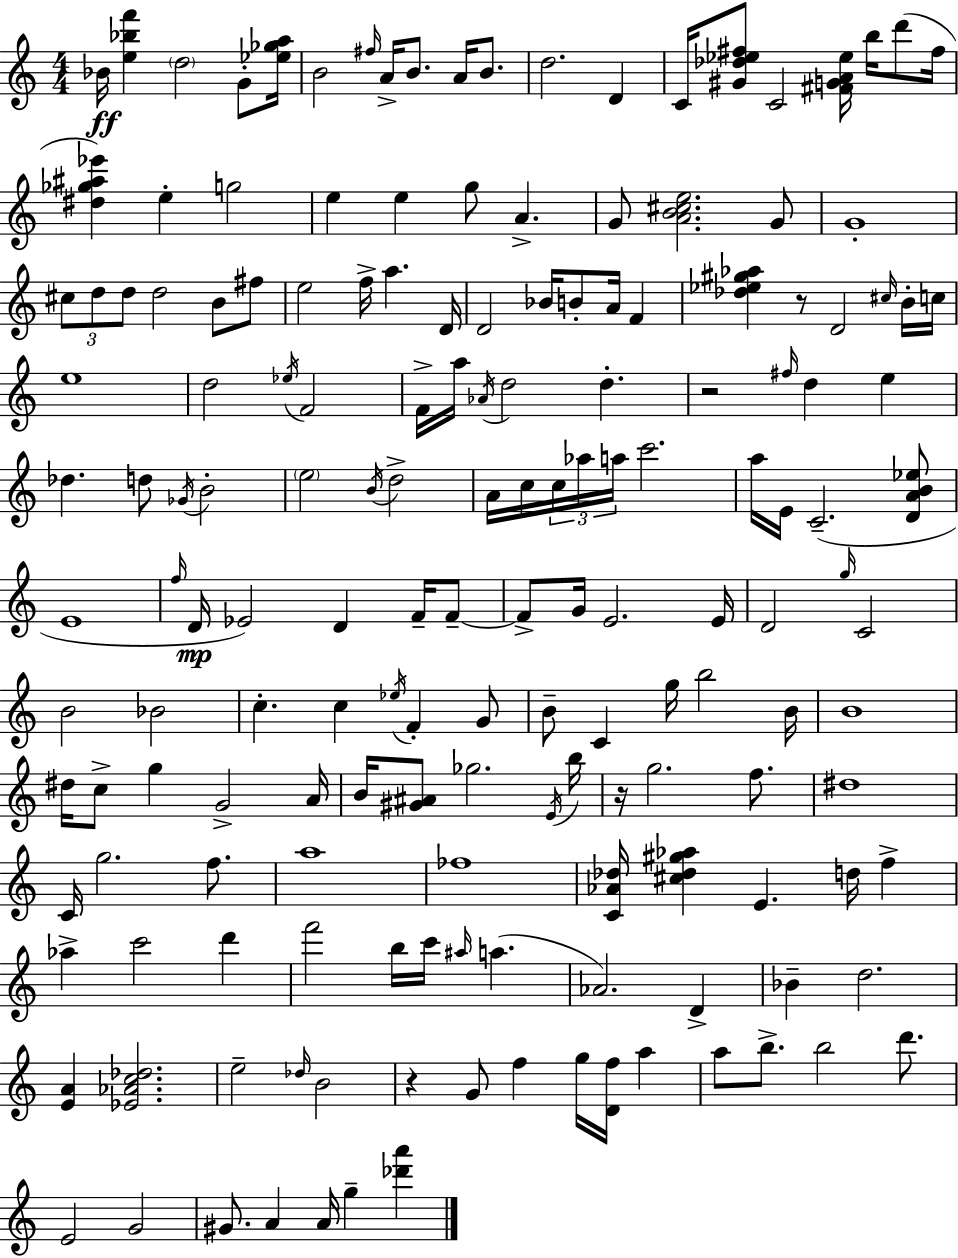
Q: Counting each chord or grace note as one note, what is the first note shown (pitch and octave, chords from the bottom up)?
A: Bb4